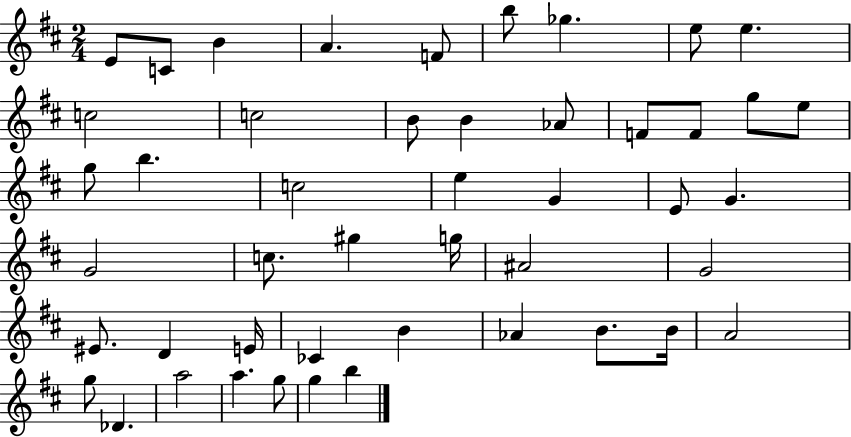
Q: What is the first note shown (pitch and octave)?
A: E4